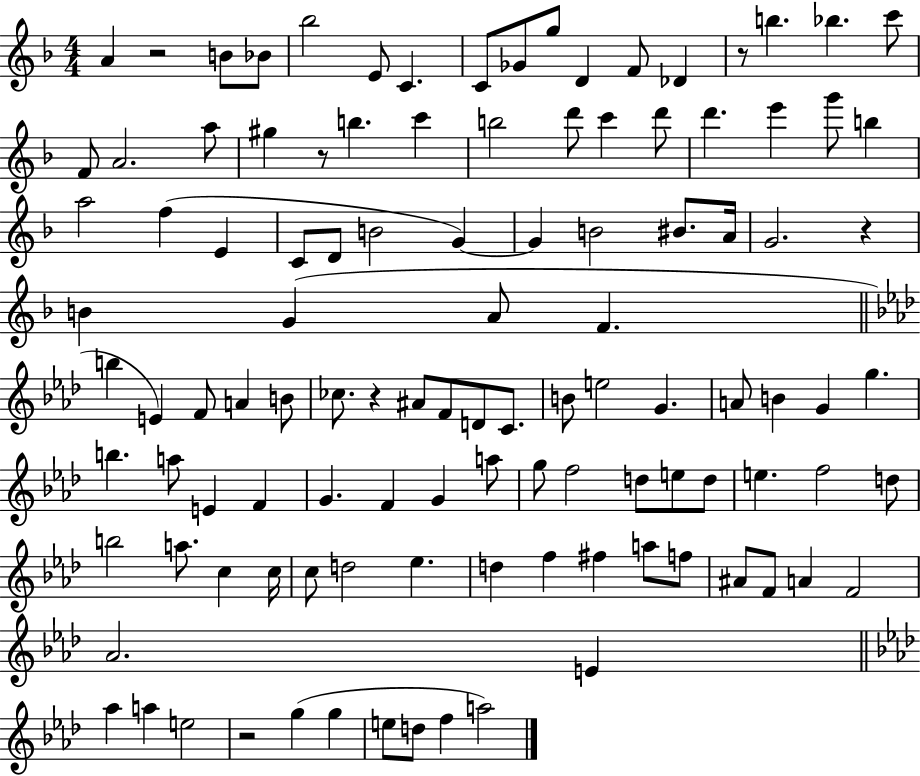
{
  \clef treble
  \numericTimeSignature
  \time 4/4
  \key f \major
  a'4 r2 b'8 bes'8 | bes''2 e'8 c'4. | c'8 ges'8 g''8 d'4 f'8 des'4 | r8 b''4. bes''4. c'''8 | \break f'8 a'2. a''8 | gis''4 r8 b''4. c'''4 | b''2 d'''8 c'''4 d'''8 | d'''4. e'''4 g'''8 b''4 | \break a''2 f''4( e'4 | c'8 d'8 b'2 g'4~) | g'4 b'2 bis'8. a'16 | g'2. r4 | \break b'4 g'4( a'8 f'4. | \bar "||" \break \key aes \major b''4 e'4) f'8 a'4 b'8 | ces''8. r4 ais'8 f'8 d'8 c'8. | b'8 e''2 g'4. | a'8 b'4 g'4 g''4. | \break b''4. a''8 e'4 f'4 | g'4. f'4 g'4 a''8 | g''8 f''2 d''8 e''8 d''8 | e''4. f''2 d''8 | \break b''2 a''8. c''4 c''16 | c''8 d''2 ees''4. | d''4 f''4 fis''4 a''8 f''8 | ais'8 f'8 a'4 f'2 | \break aes'2. e'4 | \bar "||" \break \key f \minor aes''4 a''4 e''2 | r2 g''4( g''4 | e''8 d''8 f''4 a''2) | \bar "|."
}